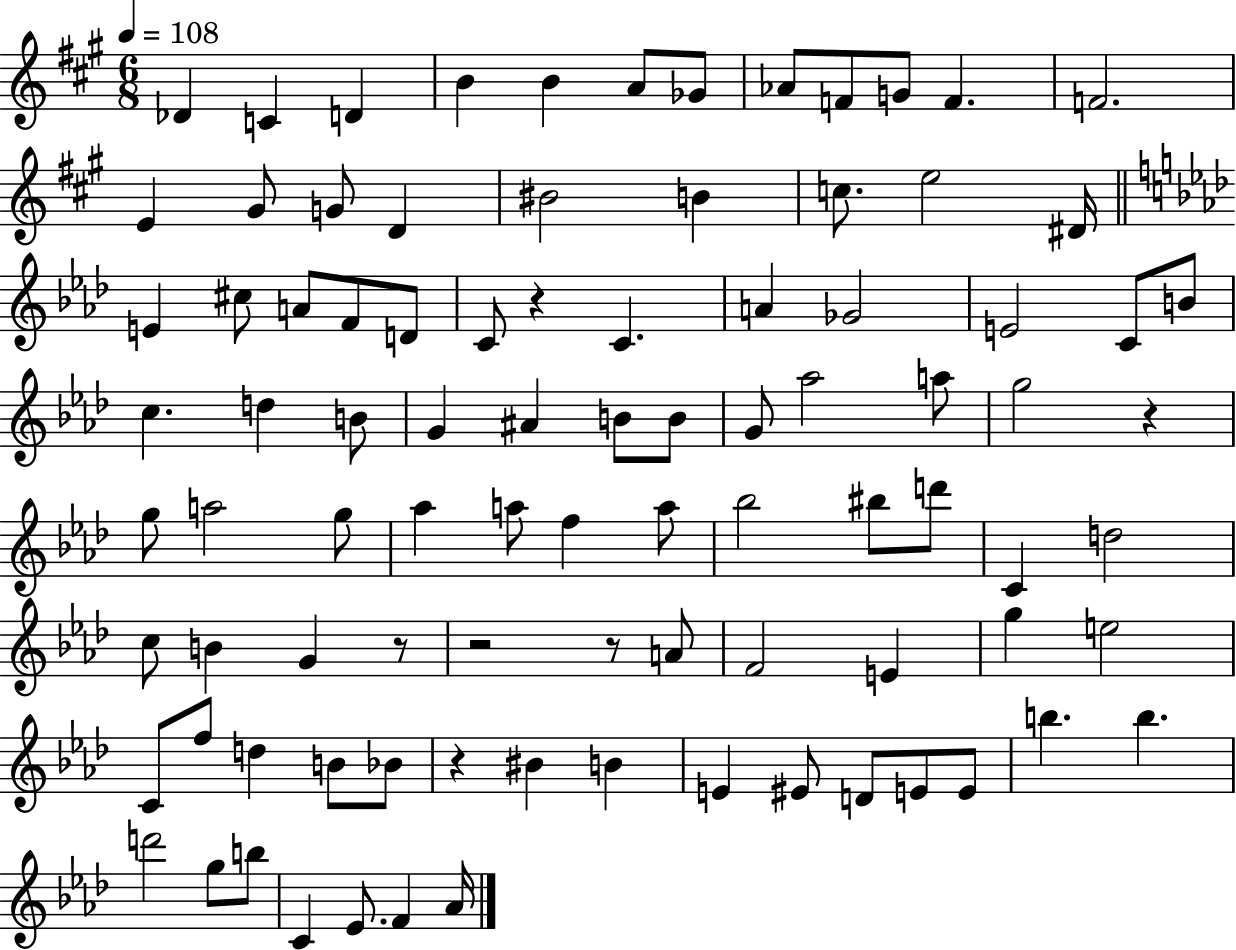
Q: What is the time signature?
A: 6/8